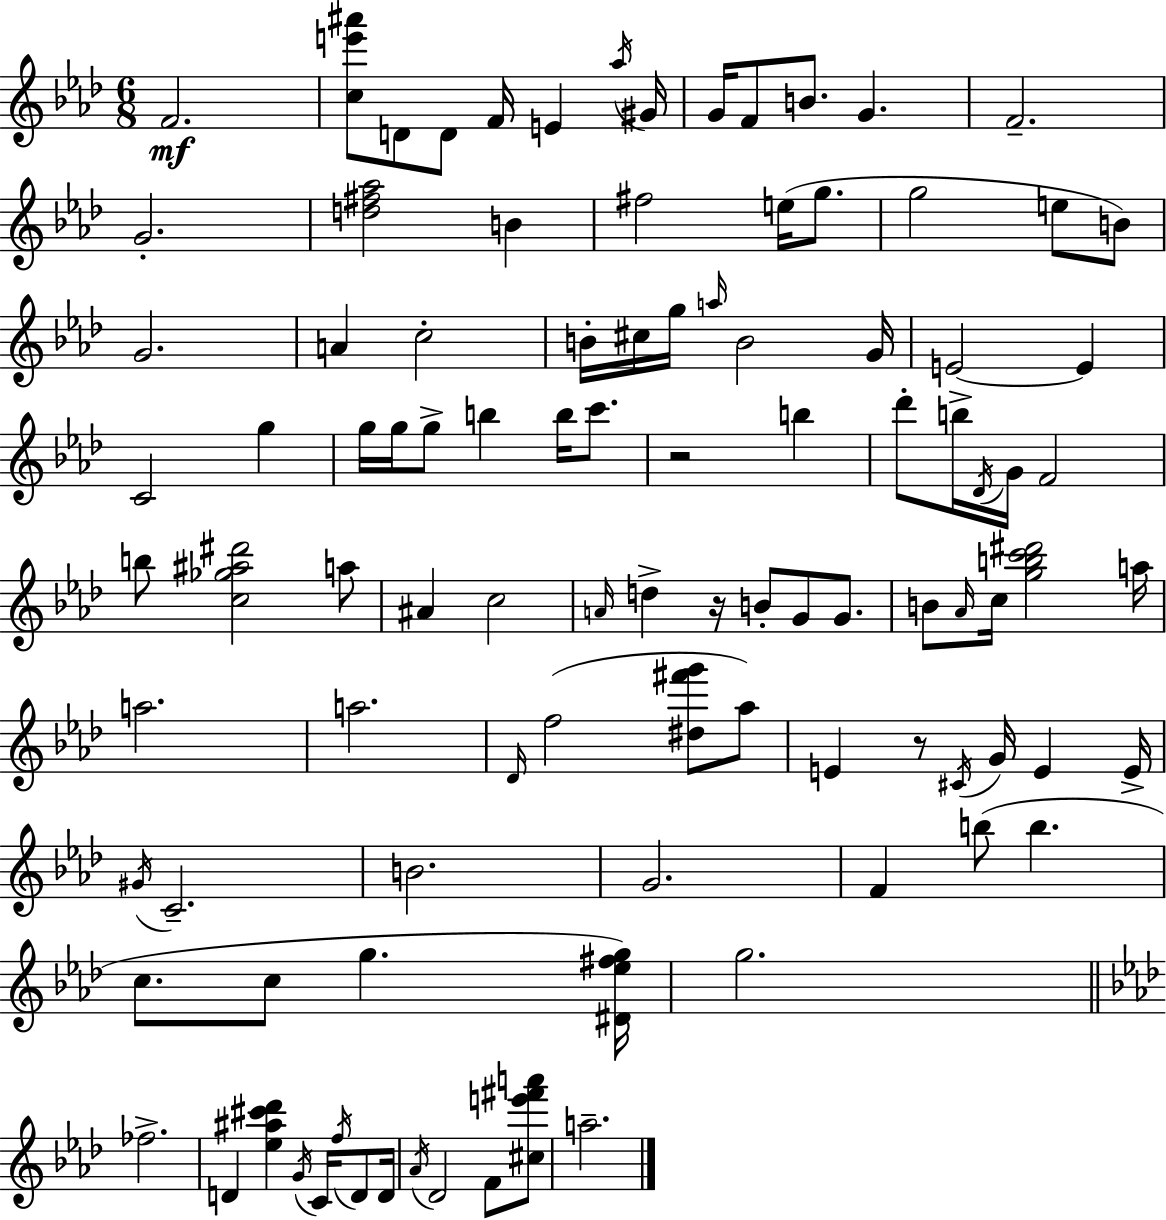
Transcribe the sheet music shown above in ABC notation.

X:1
T:
M:6/8
L:1/8
K:Fm
!mf!F6 | [c=e'^a'] =D =D F/2 =E2 {/_a/2} ^G/2 | G/2 F =B3/2 G3 | !tenuto!F6 |
.G6 | [=d^fa]4 =B2 | ^f4 (=e/2 g3/2 | g4 =e =B) |
G6 | =A2 .c4 | .=B/2 ^c/2 g/2 {=a/2} =B4 G/2 | =E4- =E2 |
C4 g2 | g/2 g/2 !accent!g =b2 =b/2 c'3/2 | z4 =b2 | .d' !accent!=b/2 {/D/2} G/2 F4 |
=b [c_g^a^d']4 =a | ^A2 c4 | {=A/2} !accent!=d2 z/2 .=B G G3/2 | =B {A/2} c/2 [g=bc'^d']4 =a/2 |
=a6 | =a6 | {D/2} (f4 [^d^f'g'] a) | =E2 z {/^C/2} G/2 =E2 !accent!=E/2 |
{/^G/2} !tenuto!C6 | =B6 | G6 | F2 (=b =b3 |
c3/2 c g3 [^De^fg]/2) | g6 ||
K:Fm
!accent!_f6 | =D2 [e^a^c'_d']2 {/G/2} =C/2 {/f/2} =D =D/2 | {/A/2} D4 F [^c=e'^f'=a'] | !tenuto!=a6 |]